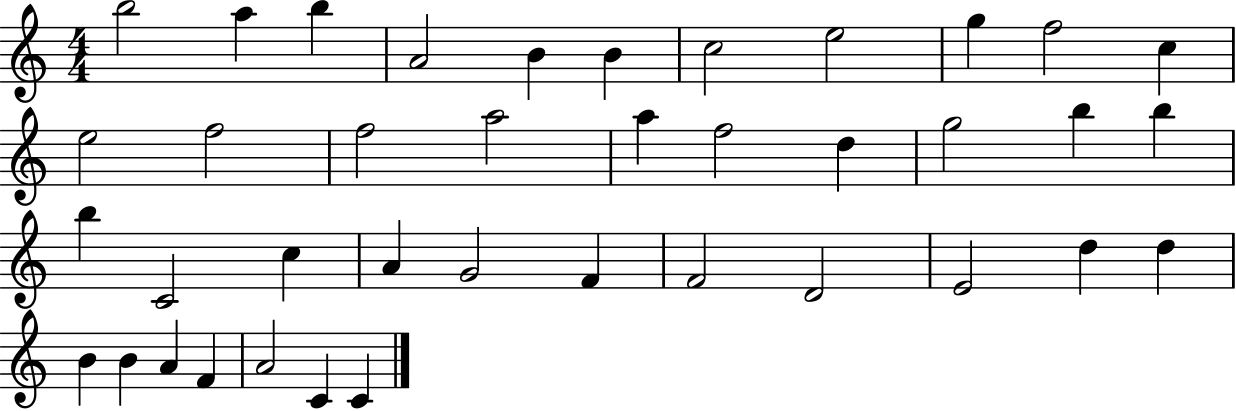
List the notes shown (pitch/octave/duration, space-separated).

B5/h A5/q B5/q A4/h B4/q B4/q C5/h E5/h G5/q F5/h C5/q E5/h F5/h F5/h A5/h A5/q F5/h D5/q G5/h B5/q B5/q B5/q C4/h C5/q A4/q G4/h F4/q F4/h D4/h E4/h D5/q D5/q B4/q B4/q A4/q F4/q A4/h C4/q C4/q